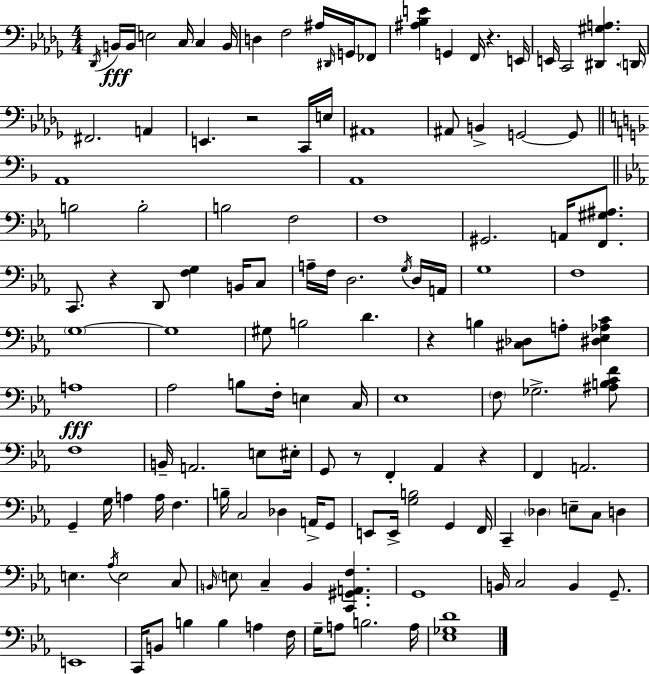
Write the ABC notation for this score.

X:1
T:
M:4/4
L:1/8
K:Bbm clef=bass
{/D,,/2} !fff!=B,,/2 =B,,/2 =E,4 C,/2 C,2 =B,,/2 | =D,2 F,4 ^A,/2 {^D,,/2} =G,,/2 _F,, | [^A,B,=E]2 =G,,2 F,,/2 z3 =E,,/2 | =E,,/2 C,,4 [^D,,^G,=A,]3 =D,,/2 |
^F,,6 =A,,2 | =E,,3 z4 C,,/2 =E,/2 | ^A,,8 | ^A,, !accent!=B,,2 =G,,4- =G,, ||
K:F clef=bass
A,,8 | A,,8 ||
K:Eb clef=bass
=B,4 .=B,4 | =B,4 F,4 | F,8 | ^G,,6 =A,,/2 [F,,^G,^A,]3/2 |
C,,3/2 z2 D,, [F,G,]2 =B,,/2 C, | !tenuto!=A,/2 F,/2 D,6 {/G,/2} D,/2 =A,,/2 | G,8 | F,8 |
G,8- | G,8 | ^G, =B,4 D3 | z2 =B,2 [^C,_D,] .=A, [^D,E,_A,=C]2 |
!fff!=A,8 | A,4 =B, .F,/2 =E,2 C,/2 | E,8 | F, !accent!_G,6 [^A,=B,CF] |
F,8 | !tenuto!=B,,/2 =A,,6 =E, .^E,/2 | G,, z .F,,2 A,,2 z2 | F,,2 =A,,6 |
!tenuto!G,,2 G,/2 =A,2 =A,/2 F,3 | !tenuto!=B,/2 C,4 _D,2 !accent!=A,,/2 G,, | =E,, !accent!=E,,/2 [G,=B,]4 G,,2 F,,/2 | !tenuto!C,,2 _D,2 !tenuto!=E, C, =D,2 |
=E,3 {/A,/2} =E,4 C, | {=B,,/2} =E, !tenuto!C,2 =B,,2 [C,,^G,,=A,,F,]3 | G,,8 | =B,,/2 C,4 =B,,2 !tenuto!G,,3/2 |
=E,,8 | C,,/2 =B,, =B,2 =B,2 =A,2 F,/2 | !tenuto!G,/2 =A, =B,6 =A,/2 | [E,_G,D]8 |]